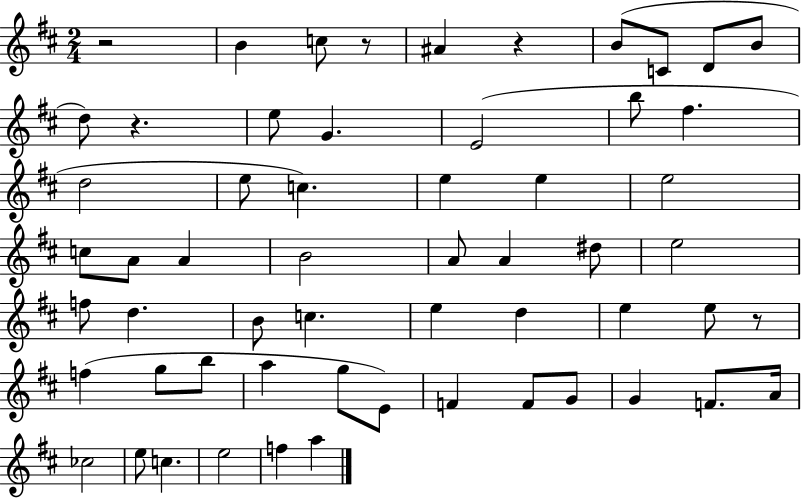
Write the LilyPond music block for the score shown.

{
  \clef treble
  \numericTimeSignature
  \time 2/4
  \key d \major
  r2 | b'4 c''8 r8 | ais'4 r4 | b'8( c'8 d'8 b'8 | \break d''8) r4. | e''8 g'4. | e'2( | b''8 fis''4. | \break d''2 | e''8 c''4.) | e''4 e''4 | e''2 | \break c''8 a'8 a'4 | b'2 | a'8 a'4 dis''8 | e''2 | \break f''8 d''4. | b'8 c''4. | e''4 d''4 | e''4 e''8 r8 | \break f''4( g''8 b''8 | a''4 g''8 e'8) | f'4 f'8 g'8 | g'4 f'8. a'16 | \break ces''2 | e''8 c''4. | e''2 | f''4 a''4 | \break \bar "|."
}